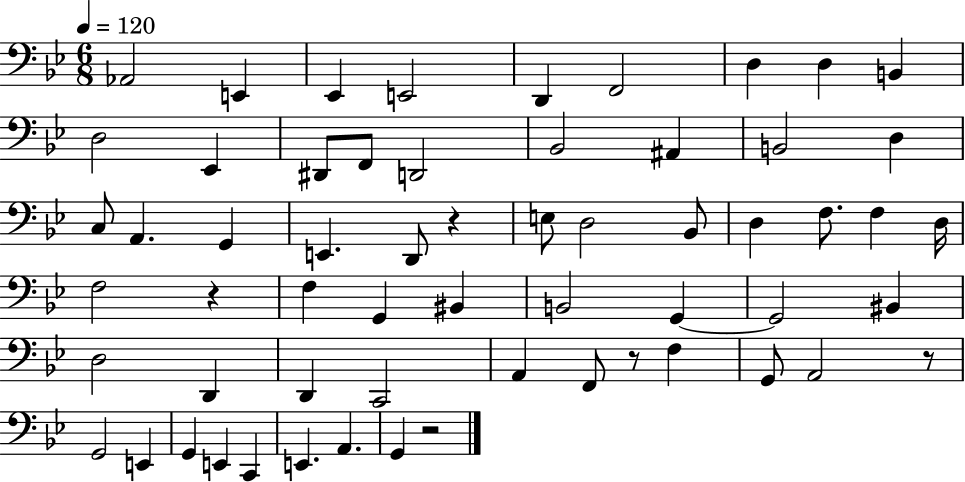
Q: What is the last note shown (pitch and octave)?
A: G2